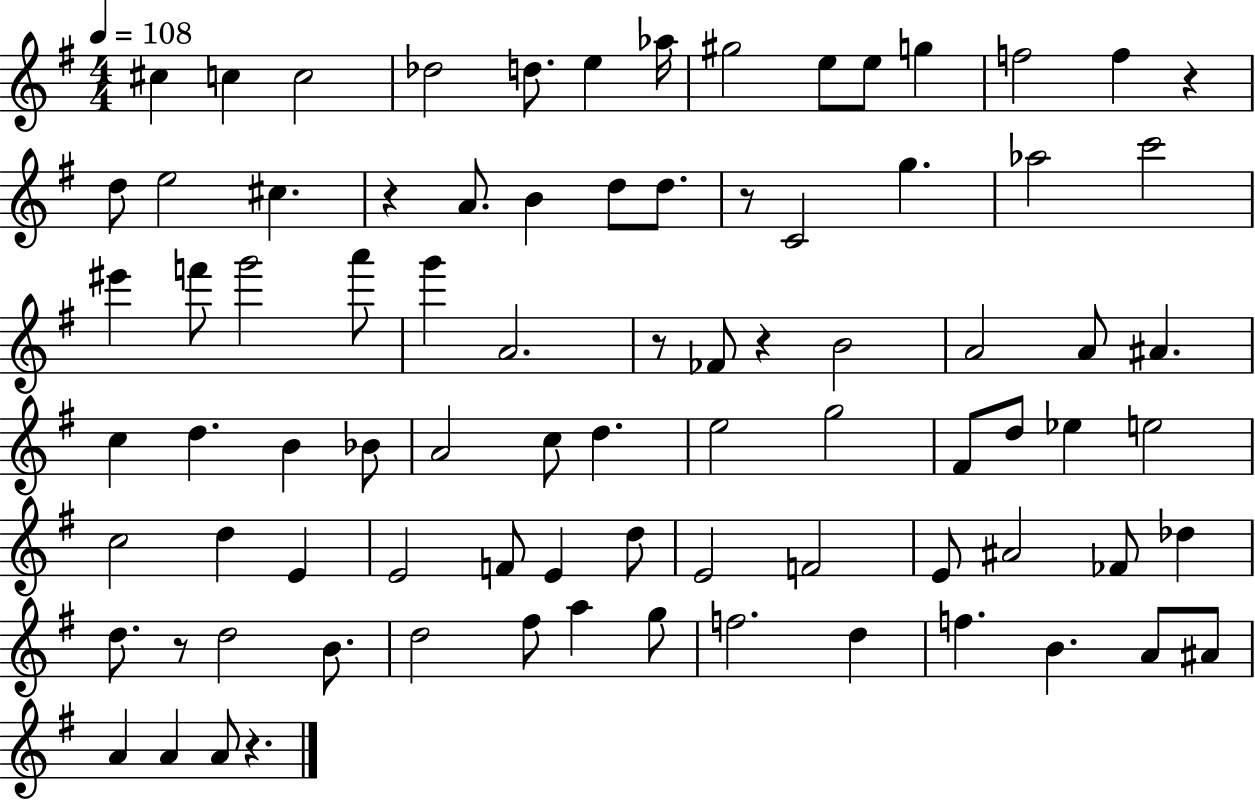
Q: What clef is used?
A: treble